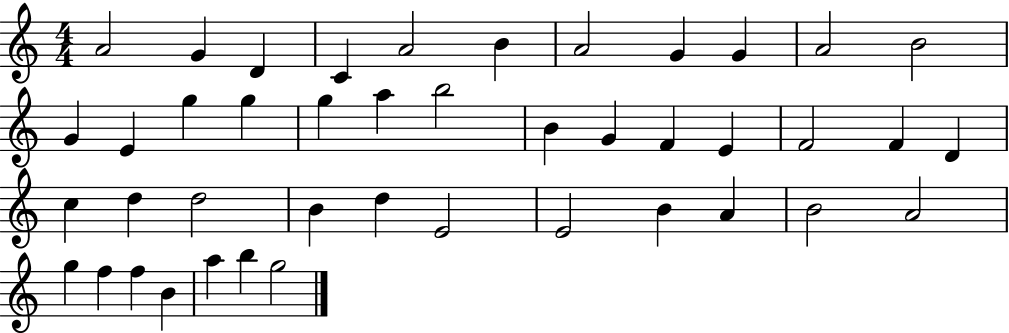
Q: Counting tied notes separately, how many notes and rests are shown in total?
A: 43